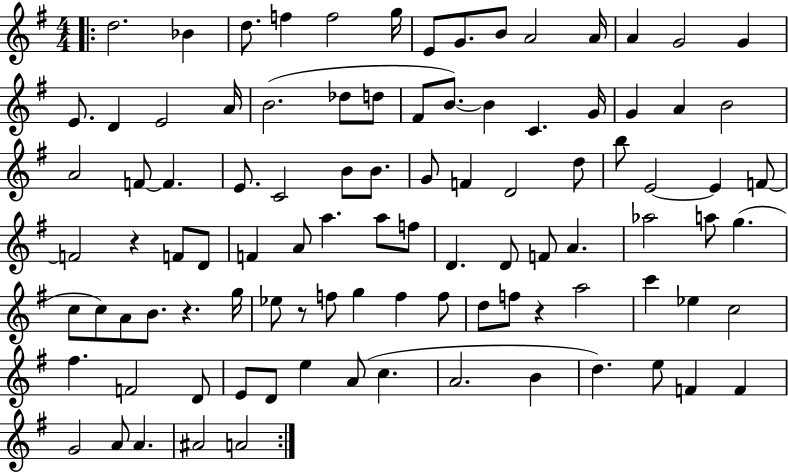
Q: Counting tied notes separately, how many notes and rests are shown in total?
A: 98